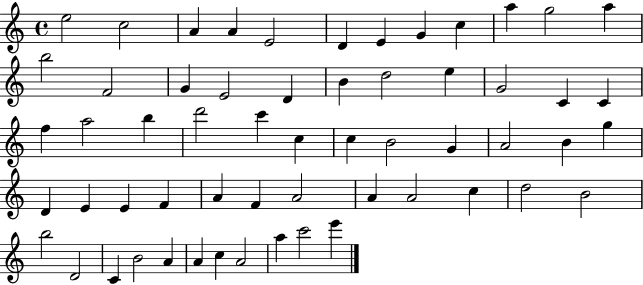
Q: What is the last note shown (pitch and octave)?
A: E6